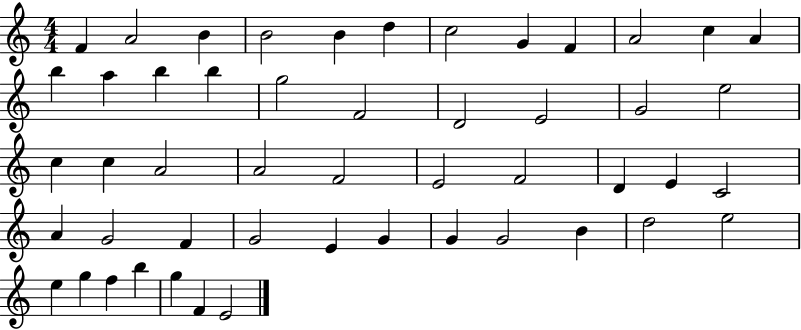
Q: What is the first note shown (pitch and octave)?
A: F4